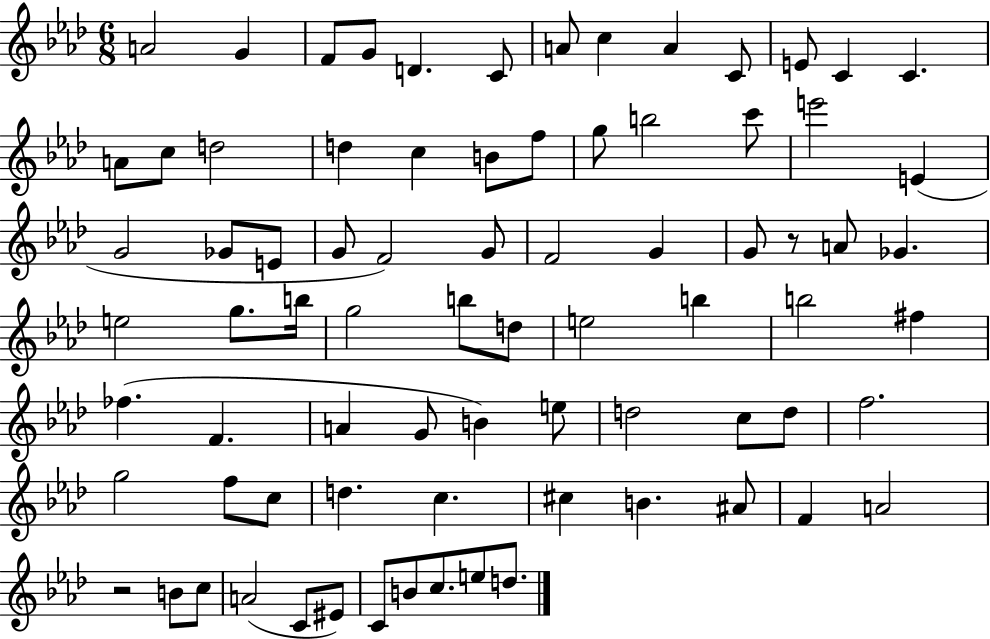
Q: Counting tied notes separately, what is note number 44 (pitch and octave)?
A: B5